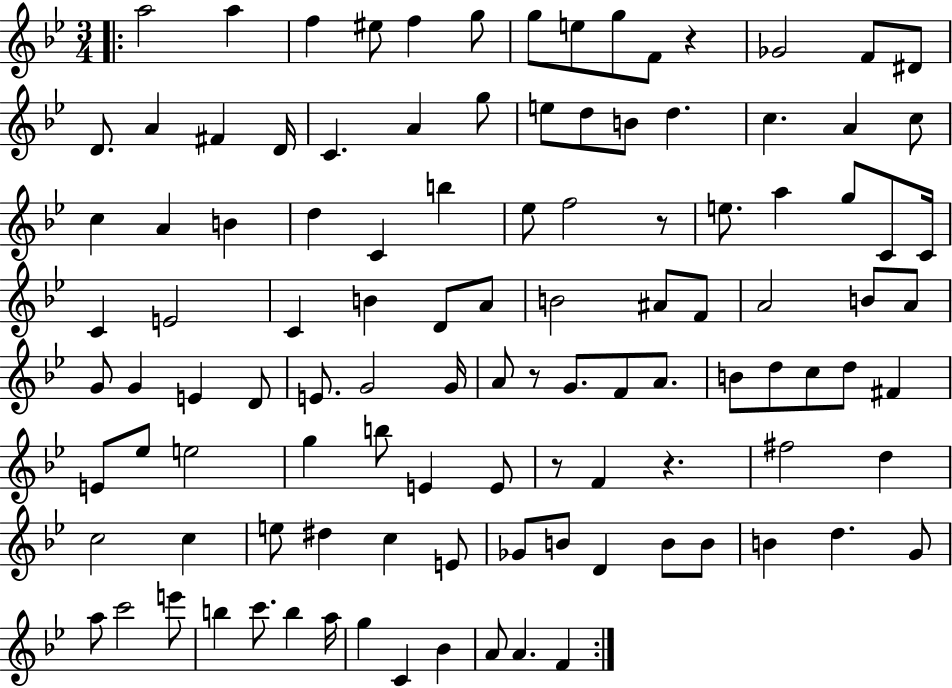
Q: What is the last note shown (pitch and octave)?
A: F4